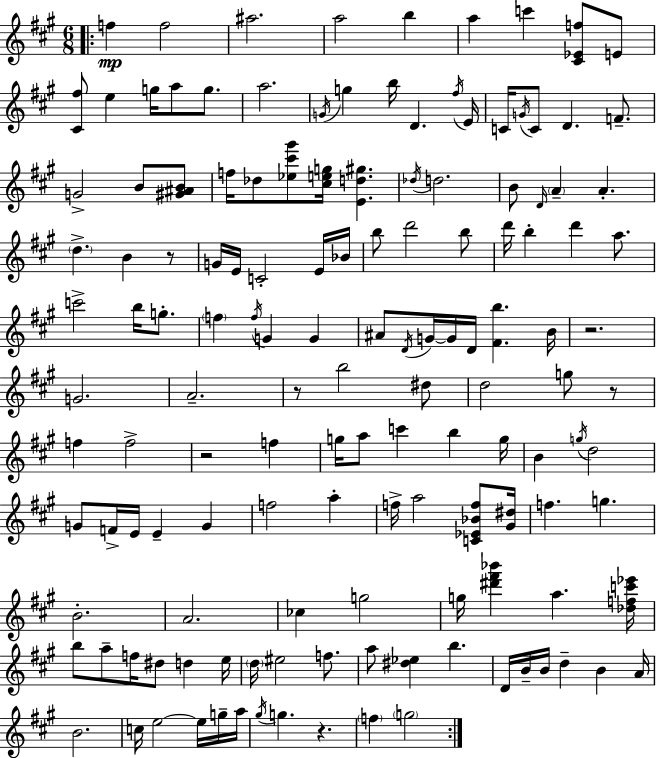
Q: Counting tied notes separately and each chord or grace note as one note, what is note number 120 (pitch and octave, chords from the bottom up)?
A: B4